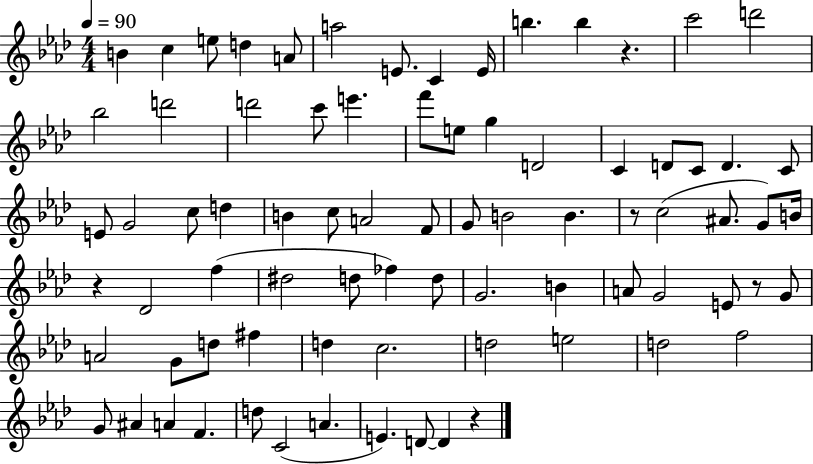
X:1
T:
M:4/4
L:1/8
Q:1/4=90
K:Ab
=B2 c2 =e =d2 =A | =a4 =E3/2 C2 =E/2 | =b3 =b2 z3 | c'4 =d'4 |
b4 =d'4 | =d'4 c' =e'3 | f' =e g2 =D4 | C2 =D C =D3 C |
=E G4 c =d2 | =B2 c =A4 F | G =B4 =B3 | z (c4 ^A3/2 G) =B/2 |
z2 D4 (f2 | ^d4 =d _f2) =d | G6 =B2 | =A G4 =E z G |
=A4 G =d ^f2 | =d2 c6 | =d4 =e4 | =d4 f4 |
G ^A2 =A2 F3 | =d (C4 =A3 | =E3) =D- =D2 z2 |]